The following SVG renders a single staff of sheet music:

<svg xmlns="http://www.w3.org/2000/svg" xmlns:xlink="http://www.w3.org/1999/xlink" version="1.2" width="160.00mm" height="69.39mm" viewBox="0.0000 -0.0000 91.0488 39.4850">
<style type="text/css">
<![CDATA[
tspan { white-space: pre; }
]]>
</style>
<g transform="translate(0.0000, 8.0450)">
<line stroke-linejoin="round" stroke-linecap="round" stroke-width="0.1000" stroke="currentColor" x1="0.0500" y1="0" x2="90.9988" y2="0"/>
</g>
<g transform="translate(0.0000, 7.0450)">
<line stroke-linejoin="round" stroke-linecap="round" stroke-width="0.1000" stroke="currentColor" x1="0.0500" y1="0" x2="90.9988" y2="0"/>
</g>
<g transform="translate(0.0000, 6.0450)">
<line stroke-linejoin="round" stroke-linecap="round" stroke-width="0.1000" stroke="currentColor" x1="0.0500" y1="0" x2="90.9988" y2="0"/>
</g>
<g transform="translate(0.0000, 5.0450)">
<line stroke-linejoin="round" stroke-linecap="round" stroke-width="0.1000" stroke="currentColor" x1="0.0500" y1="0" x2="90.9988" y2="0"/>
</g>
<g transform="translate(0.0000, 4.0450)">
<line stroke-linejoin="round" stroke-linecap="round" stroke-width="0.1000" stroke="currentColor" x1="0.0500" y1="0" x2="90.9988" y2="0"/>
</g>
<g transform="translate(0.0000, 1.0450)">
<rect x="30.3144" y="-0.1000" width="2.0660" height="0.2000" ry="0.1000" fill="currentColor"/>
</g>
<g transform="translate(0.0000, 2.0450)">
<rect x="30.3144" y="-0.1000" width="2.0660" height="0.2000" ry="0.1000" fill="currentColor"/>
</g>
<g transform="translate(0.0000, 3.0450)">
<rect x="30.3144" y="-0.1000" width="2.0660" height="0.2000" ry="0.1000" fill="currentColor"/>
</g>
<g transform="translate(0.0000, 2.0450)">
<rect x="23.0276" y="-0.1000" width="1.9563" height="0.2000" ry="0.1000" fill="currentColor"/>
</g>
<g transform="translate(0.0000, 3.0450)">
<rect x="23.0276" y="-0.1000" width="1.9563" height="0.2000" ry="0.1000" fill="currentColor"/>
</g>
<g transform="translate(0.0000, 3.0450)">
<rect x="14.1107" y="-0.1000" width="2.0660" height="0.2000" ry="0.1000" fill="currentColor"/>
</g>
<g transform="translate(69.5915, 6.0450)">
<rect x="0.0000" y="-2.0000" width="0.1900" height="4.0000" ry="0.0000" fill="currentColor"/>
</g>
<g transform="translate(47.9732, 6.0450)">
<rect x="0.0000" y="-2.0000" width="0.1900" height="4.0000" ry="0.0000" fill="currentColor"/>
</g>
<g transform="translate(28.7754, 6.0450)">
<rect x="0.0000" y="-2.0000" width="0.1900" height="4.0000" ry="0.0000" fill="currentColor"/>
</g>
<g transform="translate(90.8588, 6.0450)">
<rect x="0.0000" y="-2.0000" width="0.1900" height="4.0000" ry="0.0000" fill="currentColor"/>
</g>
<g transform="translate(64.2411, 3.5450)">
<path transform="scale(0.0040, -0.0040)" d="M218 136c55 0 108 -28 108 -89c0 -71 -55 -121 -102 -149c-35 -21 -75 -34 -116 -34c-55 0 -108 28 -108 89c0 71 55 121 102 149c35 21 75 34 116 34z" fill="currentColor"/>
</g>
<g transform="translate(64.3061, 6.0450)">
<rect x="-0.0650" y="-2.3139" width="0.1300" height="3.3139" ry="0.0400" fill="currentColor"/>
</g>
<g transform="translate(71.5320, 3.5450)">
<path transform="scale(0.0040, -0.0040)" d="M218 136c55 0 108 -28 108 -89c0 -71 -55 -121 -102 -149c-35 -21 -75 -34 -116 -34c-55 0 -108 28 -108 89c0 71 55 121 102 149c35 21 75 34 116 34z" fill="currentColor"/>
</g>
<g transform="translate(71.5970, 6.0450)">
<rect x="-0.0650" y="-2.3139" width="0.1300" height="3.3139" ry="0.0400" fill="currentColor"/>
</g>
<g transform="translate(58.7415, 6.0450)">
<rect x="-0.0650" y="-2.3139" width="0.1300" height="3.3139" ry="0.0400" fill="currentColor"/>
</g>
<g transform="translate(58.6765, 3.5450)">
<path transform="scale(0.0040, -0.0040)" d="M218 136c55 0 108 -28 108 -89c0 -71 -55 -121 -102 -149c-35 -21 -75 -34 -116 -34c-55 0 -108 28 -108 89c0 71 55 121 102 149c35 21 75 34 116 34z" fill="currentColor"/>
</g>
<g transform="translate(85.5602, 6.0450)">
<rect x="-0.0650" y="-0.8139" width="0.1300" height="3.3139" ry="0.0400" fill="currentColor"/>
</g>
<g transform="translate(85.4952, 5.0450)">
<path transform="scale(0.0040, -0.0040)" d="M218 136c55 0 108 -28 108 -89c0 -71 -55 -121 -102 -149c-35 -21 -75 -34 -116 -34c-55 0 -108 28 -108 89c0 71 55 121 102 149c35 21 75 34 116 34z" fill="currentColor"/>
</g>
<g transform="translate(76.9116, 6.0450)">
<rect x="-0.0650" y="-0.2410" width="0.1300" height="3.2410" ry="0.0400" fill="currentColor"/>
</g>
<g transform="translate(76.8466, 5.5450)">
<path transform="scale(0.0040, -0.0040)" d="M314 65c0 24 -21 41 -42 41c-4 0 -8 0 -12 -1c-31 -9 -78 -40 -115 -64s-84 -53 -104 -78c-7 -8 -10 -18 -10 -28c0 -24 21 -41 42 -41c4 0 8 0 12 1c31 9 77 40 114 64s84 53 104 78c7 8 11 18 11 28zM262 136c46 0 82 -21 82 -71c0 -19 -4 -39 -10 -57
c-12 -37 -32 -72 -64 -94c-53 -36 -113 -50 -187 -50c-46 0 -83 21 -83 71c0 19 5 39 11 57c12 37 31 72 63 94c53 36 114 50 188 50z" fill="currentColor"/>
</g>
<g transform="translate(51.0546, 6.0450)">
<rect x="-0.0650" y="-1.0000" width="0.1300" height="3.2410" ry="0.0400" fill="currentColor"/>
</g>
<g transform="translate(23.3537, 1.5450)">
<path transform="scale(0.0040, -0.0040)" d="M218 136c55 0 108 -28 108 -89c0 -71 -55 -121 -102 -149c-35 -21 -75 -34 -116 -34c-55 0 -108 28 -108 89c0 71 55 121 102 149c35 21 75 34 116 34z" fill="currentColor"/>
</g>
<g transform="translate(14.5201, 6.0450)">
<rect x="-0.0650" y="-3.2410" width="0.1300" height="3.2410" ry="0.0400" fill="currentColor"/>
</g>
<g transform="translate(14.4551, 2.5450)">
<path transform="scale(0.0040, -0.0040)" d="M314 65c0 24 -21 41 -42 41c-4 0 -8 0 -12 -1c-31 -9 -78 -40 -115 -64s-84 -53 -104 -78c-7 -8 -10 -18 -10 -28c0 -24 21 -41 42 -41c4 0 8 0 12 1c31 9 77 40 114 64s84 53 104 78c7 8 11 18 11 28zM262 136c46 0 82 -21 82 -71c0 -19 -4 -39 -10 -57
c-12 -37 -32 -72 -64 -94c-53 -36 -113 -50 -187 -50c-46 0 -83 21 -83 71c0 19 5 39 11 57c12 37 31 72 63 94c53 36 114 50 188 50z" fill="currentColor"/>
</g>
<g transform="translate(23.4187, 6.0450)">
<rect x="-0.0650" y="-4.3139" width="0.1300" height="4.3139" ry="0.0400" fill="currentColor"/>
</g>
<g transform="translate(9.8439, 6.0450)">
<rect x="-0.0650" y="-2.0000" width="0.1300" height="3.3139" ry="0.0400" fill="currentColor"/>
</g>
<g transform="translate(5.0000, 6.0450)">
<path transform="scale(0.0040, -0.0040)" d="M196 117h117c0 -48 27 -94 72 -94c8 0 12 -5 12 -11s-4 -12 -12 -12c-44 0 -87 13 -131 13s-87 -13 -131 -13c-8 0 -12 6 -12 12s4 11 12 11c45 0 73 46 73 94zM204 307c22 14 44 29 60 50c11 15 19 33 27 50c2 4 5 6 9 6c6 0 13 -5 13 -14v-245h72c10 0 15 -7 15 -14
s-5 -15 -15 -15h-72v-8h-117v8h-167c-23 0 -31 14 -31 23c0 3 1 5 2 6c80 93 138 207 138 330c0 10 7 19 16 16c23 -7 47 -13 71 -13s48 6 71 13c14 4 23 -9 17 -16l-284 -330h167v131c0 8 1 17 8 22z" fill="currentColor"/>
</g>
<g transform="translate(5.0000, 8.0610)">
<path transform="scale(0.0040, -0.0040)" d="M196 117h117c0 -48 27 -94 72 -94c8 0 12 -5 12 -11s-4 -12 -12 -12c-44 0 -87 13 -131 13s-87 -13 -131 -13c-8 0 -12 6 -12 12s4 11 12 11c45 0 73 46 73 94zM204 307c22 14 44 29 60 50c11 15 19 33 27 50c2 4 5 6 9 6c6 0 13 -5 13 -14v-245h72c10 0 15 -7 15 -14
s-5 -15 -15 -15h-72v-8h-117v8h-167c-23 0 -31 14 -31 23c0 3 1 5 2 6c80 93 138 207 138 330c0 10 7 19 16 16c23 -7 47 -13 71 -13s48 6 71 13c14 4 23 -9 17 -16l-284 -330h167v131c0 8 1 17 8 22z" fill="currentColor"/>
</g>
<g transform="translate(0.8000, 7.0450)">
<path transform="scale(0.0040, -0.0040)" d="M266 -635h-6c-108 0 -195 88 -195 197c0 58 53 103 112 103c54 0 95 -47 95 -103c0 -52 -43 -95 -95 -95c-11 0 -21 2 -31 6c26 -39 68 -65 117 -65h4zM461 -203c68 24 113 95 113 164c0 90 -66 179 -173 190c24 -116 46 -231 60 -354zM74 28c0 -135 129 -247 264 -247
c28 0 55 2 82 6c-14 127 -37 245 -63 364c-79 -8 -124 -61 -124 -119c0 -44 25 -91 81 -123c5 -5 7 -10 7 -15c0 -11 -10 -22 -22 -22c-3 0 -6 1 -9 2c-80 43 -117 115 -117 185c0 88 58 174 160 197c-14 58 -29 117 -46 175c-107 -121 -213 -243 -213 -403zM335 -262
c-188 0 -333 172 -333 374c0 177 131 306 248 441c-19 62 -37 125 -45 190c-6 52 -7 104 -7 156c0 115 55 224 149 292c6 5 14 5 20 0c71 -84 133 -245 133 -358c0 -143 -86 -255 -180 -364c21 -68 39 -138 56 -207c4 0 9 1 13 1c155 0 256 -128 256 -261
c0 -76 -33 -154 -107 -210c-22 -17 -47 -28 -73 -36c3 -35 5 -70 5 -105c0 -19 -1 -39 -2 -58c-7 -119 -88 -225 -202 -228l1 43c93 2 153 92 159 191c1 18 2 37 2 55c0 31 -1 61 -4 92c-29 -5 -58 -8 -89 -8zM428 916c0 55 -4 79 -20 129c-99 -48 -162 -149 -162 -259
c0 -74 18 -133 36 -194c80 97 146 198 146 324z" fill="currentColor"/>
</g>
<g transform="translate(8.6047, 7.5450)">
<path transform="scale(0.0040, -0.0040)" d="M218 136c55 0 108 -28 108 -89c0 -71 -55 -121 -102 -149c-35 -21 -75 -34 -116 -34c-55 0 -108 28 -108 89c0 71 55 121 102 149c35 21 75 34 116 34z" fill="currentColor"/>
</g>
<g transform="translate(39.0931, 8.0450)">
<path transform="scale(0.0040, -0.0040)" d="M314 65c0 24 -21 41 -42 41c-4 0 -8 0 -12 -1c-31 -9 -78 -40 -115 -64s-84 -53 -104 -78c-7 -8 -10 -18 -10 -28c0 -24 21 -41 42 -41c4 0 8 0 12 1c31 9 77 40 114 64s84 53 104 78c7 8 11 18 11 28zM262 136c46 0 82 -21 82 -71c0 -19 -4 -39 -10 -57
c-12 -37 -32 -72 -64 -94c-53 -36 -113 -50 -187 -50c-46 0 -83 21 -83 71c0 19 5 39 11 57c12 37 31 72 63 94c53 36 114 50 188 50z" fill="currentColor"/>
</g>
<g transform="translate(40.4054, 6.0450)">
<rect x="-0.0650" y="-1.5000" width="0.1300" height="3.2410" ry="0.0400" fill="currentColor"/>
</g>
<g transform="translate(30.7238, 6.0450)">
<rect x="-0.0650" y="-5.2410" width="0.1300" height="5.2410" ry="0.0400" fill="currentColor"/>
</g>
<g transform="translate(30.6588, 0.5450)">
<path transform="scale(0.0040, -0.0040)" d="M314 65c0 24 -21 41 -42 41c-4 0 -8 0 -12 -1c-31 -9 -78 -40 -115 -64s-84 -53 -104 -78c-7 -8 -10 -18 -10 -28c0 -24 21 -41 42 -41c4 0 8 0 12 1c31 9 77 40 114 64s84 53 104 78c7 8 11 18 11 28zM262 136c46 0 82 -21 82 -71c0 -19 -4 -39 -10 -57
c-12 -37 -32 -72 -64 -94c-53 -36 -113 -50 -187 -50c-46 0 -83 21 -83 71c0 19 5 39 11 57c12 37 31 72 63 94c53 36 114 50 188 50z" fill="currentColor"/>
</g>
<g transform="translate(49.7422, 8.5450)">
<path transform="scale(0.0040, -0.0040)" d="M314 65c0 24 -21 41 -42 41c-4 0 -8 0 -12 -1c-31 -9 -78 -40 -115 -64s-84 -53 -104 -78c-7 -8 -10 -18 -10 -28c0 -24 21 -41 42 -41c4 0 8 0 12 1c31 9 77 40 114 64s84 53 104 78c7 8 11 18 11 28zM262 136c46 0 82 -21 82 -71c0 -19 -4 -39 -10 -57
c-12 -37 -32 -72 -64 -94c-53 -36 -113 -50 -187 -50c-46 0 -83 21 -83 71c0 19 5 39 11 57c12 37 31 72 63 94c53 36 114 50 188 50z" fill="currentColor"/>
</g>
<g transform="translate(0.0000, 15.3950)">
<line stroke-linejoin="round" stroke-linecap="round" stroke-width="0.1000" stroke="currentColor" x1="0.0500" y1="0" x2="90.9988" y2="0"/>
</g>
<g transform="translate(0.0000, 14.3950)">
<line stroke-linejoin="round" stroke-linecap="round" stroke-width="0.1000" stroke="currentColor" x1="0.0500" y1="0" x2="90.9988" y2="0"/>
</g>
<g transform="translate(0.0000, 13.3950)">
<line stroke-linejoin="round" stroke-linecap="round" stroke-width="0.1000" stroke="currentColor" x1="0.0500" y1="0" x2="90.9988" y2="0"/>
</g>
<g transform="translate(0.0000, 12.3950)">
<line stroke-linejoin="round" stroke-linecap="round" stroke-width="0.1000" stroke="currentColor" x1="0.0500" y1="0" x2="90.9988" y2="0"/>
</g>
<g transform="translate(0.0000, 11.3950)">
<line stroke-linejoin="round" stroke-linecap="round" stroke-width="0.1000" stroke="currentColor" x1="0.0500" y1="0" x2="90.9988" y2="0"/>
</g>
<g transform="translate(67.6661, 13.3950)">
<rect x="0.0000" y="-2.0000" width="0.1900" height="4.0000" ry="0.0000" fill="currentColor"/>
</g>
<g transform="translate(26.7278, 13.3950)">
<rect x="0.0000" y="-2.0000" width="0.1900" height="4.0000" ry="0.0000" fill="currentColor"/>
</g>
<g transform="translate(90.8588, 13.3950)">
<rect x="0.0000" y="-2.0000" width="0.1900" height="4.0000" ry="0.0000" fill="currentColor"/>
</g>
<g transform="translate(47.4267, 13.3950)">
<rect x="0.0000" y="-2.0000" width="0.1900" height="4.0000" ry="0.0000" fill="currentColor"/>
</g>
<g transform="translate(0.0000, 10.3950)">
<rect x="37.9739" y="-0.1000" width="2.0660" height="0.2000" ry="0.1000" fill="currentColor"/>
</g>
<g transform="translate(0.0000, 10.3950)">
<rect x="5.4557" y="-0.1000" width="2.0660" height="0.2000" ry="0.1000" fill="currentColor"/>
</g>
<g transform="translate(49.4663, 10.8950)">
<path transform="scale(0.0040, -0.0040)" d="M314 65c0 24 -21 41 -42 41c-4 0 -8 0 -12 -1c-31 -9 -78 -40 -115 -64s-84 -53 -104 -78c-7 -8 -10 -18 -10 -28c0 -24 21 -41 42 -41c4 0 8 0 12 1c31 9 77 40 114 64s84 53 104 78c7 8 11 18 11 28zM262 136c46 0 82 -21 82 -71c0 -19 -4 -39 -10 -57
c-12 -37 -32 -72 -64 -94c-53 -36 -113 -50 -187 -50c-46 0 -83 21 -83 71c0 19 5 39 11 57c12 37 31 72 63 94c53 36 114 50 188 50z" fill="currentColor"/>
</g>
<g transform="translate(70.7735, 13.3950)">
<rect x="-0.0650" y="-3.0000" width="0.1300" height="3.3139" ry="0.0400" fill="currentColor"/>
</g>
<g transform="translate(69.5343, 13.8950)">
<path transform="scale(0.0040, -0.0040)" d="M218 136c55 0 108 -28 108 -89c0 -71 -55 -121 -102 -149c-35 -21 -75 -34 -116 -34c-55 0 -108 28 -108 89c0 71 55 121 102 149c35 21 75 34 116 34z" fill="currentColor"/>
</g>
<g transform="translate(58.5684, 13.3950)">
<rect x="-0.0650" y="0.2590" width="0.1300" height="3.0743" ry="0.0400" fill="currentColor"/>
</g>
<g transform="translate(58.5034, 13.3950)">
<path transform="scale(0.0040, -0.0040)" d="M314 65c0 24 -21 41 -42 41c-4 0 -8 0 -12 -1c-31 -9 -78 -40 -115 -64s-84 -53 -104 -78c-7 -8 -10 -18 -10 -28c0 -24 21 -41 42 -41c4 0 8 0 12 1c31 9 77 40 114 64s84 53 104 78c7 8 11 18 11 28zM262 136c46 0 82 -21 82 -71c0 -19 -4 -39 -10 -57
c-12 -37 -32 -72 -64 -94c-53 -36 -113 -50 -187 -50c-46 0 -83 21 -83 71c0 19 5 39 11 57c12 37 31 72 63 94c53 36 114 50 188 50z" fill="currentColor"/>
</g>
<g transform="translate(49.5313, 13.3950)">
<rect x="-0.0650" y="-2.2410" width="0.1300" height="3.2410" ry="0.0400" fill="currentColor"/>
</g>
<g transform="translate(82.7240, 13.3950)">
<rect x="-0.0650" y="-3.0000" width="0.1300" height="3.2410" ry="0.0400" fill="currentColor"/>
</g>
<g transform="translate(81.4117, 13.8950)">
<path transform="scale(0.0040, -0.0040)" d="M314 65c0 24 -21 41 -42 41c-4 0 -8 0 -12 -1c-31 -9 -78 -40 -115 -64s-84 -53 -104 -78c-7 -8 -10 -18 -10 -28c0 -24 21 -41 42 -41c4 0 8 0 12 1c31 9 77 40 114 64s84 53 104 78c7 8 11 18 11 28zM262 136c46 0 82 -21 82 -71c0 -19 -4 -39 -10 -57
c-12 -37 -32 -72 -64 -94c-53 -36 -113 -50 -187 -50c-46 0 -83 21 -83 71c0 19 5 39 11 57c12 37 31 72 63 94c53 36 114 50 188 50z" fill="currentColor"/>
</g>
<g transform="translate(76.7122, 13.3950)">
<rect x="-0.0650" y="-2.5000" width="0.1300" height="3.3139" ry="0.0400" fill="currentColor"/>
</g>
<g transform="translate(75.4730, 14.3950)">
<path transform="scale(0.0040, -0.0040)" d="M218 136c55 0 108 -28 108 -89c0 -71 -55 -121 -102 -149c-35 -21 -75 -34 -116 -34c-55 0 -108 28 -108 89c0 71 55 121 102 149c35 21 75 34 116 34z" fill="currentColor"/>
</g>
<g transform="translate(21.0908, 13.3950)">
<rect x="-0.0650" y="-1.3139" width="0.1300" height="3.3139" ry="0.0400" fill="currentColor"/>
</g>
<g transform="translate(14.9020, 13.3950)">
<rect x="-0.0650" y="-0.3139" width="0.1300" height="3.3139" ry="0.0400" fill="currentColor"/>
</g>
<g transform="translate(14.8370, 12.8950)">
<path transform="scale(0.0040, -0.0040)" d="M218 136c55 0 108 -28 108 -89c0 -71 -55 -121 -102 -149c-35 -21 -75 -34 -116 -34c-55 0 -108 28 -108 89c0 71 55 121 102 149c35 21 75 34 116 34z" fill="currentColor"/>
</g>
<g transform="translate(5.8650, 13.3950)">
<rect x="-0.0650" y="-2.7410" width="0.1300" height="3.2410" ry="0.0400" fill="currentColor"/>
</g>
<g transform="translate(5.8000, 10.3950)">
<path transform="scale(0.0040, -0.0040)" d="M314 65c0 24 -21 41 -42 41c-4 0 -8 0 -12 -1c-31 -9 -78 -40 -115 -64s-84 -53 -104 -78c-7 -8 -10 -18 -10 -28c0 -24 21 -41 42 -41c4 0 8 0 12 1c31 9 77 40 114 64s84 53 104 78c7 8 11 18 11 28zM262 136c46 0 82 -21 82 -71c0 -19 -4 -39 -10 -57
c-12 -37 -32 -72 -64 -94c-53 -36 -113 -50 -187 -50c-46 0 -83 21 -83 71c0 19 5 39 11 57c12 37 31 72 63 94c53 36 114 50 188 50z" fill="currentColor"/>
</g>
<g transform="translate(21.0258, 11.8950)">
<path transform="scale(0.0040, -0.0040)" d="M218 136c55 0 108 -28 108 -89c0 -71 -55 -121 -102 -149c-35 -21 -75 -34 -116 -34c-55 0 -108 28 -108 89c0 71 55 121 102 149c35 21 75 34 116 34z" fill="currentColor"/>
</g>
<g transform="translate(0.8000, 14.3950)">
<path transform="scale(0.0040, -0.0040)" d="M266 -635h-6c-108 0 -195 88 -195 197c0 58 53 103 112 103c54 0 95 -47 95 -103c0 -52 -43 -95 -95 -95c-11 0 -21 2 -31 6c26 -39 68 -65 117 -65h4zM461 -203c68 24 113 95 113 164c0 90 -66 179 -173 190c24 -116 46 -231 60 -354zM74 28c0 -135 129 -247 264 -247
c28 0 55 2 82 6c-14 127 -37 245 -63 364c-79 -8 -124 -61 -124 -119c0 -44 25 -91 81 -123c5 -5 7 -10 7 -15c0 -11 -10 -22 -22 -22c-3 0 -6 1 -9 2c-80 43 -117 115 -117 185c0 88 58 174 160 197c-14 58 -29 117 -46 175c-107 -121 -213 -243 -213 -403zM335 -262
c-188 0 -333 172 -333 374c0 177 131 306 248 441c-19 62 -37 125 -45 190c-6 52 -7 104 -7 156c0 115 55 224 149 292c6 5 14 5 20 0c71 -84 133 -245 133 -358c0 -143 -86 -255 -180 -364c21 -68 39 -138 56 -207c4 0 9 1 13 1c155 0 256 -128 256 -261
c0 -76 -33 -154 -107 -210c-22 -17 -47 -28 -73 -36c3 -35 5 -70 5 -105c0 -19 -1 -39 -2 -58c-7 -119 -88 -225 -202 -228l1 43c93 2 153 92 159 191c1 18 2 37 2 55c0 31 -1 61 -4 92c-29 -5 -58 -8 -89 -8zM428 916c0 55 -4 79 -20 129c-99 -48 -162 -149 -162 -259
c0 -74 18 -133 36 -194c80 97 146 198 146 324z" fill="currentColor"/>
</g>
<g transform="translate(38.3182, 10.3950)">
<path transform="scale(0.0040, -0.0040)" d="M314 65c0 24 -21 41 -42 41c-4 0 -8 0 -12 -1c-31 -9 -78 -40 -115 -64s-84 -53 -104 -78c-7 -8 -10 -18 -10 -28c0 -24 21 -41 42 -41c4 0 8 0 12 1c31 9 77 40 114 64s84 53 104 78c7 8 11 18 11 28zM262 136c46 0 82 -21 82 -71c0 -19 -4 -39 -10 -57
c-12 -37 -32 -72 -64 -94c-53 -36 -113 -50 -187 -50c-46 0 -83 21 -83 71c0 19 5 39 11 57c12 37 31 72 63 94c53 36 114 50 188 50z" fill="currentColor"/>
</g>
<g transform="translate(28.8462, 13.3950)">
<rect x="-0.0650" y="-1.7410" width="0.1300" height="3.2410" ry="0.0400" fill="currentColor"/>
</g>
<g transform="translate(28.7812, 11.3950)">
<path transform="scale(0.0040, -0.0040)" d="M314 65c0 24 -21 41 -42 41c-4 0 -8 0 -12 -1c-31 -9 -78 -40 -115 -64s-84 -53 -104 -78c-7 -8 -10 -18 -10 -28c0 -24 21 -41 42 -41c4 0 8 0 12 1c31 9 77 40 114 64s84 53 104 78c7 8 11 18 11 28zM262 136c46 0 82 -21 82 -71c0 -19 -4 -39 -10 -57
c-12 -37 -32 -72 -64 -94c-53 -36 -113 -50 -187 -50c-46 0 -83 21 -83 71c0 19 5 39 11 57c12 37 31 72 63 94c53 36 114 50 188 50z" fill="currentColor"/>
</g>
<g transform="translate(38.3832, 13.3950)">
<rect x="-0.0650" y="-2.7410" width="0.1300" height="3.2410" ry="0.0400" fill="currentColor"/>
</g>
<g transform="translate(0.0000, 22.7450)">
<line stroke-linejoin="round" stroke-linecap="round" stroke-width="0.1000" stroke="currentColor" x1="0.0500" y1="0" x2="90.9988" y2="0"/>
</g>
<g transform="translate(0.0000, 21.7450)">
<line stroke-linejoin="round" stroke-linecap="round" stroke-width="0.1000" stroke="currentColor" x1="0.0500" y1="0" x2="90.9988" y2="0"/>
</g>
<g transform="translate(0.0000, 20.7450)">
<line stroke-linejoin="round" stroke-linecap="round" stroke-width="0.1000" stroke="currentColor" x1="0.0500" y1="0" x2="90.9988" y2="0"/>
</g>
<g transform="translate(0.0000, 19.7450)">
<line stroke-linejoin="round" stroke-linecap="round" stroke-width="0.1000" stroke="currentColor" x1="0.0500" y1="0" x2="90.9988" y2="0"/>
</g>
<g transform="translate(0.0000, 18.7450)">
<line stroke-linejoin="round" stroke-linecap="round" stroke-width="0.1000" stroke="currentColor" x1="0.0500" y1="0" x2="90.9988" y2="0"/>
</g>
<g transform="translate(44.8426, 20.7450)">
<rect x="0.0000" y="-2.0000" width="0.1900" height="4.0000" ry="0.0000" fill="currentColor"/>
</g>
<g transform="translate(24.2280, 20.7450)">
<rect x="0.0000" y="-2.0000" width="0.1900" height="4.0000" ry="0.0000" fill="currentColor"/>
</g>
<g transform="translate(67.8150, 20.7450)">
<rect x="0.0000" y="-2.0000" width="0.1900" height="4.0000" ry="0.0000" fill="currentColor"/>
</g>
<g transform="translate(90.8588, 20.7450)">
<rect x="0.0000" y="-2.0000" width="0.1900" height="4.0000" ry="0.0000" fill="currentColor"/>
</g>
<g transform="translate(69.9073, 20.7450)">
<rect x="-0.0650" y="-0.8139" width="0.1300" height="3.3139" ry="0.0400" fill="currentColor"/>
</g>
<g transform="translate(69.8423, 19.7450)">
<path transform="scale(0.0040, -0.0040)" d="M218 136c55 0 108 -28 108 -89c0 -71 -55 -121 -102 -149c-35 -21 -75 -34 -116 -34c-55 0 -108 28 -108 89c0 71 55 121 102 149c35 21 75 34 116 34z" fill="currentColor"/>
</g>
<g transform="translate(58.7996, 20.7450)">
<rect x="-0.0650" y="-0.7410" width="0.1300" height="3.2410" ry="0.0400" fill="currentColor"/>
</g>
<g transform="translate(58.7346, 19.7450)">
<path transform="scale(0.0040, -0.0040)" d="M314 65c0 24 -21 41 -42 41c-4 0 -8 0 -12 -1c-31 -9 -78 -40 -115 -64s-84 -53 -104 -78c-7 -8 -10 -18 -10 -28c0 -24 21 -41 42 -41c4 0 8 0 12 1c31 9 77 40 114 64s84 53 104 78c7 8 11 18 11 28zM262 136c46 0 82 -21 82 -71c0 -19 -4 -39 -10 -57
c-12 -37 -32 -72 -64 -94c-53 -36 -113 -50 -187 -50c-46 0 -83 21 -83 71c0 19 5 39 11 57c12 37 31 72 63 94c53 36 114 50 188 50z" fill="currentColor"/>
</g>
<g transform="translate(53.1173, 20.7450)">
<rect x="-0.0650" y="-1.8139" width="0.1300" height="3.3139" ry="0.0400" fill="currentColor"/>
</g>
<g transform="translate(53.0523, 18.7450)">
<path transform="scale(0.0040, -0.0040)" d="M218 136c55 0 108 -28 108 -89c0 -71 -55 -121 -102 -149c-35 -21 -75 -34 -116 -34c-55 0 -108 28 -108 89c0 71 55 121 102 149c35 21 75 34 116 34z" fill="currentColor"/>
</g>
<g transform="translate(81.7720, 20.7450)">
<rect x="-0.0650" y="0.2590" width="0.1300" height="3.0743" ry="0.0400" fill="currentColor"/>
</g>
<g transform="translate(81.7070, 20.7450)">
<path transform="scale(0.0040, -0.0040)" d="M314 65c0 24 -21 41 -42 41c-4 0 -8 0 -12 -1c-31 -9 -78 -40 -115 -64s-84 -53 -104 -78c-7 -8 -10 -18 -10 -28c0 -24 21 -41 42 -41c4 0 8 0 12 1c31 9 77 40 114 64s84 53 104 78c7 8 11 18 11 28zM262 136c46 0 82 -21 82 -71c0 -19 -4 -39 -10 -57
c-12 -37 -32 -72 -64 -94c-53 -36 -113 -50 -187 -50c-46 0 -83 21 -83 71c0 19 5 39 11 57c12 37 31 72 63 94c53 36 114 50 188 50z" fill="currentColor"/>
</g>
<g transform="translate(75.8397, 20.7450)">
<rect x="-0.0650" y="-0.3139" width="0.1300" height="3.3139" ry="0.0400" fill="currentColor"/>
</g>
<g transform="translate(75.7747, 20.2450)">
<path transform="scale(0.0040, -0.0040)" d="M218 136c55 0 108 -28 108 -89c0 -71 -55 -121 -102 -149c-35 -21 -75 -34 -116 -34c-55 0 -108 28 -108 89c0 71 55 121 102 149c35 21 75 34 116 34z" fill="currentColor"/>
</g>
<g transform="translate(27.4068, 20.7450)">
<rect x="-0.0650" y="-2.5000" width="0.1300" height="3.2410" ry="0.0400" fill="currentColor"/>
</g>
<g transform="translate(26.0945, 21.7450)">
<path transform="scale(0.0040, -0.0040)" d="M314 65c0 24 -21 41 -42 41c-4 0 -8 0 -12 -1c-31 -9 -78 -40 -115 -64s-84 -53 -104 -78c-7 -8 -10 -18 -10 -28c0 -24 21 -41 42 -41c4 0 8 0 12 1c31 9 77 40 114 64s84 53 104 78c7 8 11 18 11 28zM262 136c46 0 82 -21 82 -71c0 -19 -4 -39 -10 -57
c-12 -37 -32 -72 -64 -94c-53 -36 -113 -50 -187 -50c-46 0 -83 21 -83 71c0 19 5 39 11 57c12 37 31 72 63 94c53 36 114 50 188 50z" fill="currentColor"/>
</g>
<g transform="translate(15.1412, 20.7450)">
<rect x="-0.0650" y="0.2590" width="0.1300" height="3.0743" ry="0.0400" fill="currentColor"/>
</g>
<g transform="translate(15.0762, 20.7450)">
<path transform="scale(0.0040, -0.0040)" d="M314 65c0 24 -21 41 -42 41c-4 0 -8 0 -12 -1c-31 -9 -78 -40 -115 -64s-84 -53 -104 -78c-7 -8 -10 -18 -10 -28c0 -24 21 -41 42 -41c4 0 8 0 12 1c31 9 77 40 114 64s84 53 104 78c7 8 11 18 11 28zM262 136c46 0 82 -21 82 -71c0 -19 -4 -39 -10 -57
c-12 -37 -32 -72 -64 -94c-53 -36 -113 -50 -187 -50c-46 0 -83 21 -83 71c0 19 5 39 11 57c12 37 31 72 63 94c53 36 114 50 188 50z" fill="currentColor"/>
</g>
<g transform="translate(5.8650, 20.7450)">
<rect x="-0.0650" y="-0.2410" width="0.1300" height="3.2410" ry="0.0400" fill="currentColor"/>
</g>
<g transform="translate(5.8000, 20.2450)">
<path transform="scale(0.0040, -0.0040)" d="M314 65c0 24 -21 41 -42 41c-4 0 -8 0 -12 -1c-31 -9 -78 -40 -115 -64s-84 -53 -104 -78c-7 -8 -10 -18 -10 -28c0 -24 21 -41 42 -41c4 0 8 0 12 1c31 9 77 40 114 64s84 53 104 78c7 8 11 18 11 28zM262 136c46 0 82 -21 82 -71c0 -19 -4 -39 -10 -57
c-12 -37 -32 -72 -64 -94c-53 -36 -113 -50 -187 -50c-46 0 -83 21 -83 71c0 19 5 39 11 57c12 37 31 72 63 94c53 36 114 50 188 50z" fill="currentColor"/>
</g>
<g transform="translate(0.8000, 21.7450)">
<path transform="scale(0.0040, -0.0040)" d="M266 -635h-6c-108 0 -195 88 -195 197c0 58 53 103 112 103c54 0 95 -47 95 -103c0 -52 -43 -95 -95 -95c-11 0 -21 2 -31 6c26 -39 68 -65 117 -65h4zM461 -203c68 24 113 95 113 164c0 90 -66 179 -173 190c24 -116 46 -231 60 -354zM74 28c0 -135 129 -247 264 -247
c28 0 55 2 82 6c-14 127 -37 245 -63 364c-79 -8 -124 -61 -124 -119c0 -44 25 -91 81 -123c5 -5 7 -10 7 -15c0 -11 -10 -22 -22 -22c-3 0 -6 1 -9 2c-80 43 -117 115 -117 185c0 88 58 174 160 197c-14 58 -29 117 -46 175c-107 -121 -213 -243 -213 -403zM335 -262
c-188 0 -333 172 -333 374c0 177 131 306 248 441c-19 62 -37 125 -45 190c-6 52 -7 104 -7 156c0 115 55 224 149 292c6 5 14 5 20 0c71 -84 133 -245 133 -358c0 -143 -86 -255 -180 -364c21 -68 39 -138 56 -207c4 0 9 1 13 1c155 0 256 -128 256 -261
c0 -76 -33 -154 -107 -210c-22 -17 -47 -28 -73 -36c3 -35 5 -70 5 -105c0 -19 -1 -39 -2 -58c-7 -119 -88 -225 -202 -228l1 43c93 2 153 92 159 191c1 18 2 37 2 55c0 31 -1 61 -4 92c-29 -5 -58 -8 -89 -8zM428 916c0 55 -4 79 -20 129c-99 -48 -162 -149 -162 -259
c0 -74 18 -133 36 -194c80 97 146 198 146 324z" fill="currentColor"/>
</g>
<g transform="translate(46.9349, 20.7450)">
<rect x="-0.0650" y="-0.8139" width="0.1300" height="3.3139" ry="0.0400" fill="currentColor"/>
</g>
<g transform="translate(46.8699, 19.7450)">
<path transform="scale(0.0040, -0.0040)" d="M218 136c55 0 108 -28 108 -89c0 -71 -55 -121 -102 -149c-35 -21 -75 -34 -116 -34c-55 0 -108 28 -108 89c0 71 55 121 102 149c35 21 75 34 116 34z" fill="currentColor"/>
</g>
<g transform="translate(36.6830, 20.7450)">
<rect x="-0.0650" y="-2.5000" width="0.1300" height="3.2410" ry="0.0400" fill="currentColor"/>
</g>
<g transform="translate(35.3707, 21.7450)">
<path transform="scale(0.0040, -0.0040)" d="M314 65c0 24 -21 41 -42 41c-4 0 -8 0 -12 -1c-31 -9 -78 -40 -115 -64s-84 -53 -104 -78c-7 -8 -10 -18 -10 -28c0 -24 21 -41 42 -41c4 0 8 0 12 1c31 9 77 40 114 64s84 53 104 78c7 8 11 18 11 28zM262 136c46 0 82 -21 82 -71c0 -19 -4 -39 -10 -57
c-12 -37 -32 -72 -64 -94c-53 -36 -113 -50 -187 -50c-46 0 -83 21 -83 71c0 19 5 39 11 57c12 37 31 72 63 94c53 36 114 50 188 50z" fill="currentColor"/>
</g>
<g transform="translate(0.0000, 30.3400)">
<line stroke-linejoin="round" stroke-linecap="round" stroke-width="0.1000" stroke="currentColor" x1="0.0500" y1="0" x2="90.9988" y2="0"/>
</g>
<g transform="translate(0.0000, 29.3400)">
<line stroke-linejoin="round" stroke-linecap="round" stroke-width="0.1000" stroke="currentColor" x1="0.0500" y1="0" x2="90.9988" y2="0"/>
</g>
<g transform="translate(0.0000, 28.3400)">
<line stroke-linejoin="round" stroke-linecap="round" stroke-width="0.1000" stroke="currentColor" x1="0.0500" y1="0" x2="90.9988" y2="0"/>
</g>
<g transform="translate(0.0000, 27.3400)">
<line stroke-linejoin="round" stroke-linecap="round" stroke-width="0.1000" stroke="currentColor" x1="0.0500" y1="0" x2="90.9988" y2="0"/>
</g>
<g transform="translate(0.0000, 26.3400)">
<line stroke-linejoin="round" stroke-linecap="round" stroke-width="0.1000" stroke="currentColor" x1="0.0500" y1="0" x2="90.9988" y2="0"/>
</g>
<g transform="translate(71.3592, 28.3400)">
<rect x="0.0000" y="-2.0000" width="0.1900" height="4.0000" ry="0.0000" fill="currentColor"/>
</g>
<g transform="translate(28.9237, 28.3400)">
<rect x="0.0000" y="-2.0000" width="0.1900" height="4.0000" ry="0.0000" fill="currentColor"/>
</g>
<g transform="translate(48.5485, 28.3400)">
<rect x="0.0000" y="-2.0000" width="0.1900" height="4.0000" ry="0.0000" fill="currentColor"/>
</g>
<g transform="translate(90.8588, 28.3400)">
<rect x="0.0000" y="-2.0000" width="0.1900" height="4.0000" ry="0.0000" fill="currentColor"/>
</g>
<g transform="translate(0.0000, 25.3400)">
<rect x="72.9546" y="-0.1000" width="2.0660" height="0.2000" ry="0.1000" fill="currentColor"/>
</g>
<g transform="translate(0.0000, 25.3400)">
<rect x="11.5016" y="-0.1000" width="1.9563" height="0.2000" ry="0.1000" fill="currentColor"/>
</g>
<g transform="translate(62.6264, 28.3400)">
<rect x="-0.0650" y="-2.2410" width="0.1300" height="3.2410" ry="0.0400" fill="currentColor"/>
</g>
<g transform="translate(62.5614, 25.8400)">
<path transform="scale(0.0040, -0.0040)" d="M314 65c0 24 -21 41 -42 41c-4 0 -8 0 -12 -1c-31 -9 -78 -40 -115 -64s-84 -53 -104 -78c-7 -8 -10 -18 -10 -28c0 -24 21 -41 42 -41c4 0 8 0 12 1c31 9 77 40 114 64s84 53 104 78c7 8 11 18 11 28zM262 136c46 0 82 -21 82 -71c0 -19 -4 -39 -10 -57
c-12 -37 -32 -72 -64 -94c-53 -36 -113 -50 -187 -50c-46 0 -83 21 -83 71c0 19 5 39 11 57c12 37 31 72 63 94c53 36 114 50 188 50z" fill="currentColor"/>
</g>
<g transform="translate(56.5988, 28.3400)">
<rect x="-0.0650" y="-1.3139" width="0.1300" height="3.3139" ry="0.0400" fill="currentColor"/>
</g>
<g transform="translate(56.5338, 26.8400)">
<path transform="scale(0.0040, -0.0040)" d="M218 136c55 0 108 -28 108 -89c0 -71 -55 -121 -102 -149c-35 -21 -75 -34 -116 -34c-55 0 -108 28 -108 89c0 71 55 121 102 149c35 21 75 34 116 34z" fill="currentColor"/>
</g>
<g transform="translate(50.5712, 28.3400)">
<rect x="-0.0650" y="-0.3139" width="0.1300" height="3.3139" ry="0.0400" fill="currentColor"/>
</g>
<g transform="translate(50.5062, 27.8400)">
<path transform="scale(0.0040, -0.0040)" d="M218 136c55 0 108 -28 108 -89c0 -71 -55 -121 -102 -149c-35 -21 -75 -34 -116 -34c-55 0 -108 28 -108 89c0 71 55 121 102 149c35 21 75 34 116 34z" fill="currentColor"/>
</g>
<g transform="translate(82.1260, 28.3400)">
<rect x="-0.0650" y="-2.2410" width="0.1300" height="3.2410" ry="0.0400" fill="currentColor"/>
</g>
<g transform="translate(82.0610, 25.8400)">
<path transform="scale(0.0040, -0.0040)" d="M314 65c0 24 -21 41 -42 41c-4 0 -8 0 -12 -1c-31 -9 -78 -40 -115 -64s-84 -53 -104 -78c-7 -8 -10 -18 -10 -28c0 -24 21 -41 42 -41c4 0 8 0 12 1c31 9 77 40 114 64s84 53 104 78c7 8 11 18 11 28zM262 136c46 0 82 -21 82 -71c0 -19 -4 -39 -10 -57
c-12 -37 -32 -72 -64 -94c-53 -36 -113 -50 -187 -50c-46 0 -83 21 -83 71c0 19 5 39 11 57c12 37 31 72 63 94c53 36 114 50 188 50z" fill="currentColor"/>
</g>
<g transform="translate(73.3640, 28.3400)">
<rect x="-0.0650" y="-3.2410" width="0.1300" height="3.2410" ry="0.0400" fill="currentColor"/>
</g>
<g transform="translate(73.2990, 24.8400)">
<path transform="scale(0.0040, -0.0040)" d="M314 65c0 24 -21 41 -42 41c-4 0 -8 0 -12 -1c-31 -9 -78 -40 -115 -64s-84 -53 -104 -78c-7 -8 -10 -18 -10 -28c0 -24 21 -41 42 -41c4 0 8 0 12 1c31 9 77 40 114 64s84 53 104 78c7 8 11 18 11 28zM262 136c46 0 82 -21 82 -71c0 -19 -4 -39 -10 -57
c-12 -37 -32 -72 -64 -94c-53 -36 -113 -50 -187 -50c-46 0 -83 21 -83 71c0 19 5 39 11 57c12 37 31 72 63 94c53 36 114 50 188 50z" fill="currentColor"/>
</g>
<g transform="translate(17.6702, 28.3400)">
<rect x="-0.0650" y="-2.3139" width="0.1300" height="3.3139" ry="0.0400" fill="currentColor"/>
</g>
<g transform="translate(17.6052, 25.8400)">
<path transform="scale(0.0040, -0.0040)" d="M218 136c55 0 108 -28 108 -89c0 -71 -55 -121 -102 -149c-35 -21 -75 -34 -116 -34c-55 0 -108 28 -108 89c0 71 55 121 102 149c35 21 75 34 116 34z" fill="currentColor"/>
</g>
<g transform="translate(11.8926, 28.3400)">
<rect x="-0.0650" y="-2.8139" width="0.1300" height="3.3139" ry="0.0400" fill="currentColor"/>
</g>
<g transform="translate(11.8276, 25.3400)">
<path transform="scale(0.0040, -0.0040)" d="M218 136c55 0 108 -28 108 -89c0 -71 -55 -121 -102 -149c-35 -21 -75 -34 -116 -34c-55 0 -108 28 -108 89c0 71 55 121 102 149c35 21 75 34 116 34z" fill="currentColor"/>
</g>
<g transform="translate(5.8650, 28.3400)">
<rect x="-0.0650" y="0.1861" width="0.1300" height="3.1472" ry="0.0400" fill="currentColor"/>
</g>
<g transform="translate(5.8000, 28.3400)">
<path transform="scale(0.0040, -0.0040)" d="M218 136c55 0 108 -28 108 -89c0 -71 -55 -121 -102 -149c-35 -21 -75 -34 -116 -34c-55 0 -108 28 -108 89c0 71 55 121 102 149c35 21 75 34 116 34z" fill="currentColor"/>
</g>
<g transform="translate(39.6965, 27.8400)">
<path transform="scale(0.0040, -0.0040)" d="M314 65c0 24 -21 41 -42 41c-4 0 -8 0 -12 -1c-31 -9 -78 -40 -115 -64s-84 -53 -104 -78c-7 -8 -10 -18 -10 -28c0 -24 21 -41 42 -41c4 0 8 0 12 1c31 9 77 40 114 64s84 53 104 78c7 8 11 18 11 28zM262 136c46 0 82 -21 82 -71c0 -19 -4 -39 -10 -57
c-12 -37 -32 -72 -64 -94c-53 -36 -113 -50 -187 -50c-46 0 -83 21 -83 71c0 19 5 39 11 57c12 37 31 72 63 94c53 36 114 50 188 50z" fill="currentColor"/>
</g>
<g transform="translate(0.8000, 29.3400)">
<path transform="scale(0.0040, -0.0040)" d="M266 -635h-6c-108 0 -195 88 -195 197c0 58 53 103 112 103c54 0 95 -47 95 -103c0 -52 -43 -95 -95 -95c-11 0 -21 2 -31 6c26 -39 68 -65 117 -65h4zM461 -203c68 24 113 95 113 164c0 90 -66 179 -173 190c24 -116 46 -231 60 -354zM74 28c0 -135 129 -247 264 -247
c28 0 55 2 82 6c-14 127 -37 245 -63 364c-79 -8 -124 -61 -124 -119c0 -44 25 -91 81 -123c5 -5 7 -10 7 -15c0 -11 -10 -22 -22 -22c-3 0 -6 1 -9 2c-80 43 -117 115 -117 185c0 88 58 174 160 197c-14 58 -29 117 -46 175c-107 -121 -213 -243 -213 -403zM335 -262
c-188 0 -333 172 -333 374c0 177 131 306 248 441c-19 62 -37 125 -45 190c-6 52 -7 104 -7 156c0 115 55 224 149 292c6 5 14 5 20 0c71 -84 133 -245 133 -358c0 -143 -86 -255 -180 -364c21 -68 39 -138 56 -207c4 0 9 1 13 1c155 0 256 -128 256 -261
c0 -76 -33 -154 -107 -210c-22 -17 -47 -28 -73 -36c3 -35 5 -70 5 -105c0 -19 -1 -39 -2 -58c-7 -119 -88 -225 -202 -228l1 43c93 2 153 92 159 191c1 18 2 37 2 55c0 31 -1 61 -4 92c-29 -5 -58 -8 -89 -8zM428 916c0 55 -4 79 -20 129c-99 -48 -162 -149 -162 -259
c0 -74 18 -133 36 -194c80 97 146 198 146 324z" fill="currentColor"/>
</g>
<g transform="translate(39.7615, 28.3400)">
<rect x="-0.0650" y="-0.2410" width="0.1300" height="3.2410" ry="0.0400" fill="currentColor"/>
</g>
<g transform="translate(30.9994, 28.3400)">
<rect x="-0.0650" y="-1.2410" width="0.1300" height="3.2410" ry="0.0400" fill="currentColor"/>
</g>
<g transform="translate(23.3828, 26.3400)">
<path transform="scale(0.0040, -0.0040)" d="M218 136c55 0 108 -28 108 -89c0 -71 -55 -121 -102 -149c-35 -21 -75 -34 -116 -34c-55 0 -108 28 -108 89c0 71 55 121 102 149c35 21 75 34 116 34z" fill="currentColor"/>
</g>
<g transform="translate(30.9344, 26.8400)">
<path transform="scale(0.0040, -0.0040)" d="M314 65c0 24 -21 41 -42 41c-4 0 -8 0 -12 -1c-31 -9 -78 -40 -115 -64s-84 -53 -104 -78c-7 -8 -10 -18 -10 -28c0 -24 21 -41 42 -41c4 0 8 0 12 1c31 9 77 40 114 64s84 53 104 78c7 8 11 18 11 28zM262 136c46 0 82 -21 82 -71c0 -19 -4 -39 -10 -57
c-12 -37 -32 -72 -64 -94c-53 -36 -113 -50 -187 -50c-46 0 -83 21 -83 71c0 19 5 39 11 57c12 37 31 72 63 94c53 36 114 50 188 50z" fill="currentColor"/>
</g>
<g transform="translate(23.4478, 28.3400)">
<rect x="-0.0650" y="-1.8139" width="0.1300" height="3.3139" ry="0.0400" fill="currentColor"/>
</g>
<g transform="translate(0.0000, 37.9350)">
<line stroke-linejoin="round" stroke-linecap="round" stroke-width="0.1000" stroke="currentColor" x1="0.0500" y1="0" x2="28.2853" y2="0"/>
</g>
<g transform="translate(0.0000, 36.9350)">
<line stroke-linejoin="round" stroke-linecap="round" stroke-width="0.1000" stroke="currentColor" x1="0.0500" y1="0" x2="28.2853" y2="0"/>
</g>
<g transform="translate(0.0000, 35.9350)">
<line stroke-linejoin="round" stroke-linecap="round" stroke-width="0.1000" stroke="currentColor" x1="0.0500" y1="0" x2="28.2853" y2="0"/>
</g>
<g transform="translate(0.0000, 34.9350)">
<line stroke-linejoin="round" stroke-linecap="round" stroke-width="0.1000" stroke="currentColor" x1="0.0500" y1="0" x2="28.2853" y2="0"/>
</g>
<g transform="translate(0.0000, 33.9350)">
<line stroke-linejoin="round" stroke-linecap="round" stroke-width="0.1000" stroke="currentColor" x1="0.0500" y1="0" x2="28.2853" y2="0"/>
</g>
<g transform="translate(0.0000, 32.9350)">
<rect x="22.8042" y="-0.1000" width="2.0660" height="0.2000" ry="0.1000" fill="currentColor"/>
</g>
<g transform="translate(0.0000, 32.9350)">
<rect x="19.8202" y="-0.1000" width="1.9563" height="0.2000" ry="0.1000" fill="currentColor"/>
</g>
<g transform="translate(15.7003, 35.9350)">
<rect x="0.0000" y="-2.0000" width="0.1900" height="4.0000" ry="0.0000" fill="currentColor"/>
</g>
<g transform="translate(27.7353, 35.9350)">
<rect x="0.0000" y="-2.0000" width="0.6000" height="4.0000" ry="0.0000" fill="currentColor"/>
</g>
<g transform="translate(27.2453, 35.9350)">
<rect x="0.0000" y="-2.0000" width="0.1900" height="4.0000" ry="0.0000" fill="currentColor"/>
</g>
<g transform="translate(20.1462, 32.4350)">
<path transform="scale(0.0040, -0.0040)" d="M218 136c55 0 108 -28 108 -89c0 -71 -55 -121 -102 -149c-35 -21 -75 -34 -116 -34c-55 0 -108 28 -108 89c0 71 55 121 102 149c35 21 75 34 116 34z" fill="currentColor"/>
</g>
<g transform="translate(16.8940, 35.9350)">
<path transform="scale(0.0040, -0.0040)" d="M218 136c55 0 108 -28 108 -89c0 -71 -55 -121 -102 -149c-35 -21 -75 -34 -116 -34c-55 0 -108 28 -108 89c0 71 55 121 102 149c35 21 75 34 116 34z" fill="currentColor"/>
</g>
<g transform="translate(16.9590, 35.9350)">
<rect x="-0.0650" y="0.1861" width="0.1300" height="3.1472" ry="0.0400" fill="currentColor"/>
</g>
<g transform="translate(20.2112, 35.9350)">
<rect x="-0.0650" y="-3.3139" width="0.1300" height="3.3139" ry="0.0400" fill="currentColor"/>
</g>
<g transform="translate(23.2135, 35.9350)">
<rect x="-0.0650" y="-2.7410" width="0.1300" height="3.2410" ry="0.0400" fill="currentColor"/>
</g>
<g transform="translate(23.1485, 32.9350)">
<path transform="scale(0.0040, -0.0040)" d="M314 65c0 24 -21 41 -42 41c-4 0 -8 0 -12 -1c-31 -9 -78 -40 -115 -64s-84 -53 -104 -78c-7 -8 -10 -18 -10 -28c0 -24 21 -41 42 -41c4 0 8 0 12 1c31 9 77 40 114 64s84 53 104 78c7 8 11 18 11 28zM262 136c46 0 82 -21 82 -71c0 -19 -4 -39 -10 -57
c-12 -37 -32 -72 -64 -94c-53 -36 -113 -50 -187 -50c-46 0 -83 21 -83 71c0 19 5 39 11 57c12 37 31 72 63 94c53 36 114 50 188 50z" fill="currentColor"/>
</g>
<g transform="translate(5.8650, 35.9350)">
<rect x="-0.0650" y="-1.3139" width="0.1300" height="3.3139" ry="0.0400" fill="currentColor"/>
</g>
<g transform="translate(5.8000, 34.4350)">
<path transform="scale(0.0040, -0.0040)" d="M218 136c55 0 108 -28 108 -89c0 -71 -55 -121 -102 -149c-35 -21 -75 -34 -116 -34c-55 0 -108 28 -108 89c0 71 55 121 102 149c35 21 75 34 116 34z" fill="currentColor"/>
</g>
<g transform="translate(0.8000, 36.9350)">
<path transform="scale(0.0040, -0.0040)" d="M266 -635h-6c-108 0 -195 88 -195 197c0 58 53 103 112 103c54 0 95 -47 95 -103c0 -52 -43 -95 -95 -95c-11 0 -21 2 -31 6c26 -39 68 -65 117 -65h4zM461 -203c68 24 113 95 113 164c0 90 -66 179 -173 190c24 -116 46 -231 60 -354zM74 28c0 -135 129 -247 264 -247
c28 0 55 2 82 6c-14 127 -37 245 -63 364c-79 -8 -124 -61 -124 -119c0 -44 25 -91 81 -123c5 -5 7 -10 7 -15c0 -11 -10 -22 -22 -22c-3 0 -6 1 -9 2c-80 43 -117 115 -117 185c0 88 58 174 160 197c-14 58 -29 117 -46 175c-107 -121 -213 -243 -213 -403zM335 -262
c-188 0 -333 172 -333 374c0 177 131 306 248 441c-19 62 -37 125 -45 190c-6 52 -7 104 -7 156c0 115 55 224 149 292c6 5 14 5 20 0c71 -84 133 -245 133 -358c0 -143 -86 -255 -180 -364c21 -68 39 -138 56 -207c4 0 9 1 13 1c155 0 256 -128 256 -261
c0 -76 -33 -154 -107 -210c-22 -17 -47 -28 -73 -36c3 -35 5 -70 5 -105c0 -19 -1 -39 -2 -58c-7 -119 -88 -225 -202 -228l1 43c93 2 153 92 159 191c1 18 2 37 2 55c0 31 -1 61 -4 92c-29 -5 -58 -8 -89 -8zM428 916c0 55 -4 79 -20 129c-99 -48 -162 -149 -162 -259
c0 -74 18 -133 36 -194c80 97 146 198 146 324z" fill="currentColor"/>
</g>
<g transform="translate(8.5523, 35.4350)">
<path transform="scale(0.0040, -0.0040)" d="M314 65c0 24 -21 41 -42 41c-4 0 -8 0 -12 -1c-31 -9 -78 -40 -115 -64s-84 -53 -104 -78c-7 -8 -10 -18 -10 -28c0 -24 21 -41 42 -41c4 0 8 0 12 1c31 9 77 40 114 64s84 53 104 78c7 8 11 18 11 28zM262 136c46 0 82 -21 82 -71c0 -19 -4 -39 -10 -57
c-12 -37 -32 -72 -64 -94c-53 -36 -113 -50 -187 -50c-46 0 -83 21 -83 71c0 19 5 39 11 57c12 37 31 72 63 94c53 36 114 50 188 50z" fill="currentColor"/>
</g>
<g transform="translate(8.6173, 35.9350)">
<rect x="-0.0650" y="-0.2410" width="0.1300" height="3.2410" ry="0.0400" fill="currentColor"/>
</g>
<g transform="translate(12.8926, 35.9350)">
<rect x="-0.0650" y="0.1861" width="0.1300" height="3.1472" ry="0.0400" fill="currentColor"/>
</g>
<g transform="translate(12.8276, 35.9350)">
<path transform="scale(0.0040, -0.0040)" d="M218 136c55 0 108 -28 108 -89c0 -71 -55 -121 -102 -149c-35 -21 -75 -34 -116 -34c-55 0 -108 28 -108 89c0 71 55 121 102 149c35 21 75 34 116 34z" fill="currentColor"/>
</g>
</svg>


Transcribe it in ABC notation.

X:1
T:
M:4/4
L:1/8
K:C
F2 b4 d'2 | f'4 E4 | D4 g2 g2 | g2 c4 d2 |
a4 c2 e2 | f4 a4 | g4 B4 | A2 G2 A4 |
c4 B4 | G4 G4 | d2 f2 d4 | d2 c2 B4 |
B2 a2 g2 f2 | e4 c4 | c2 e2 g4 | b4 g4 |
e2 c4 B2 | B2 b2 a4 |]